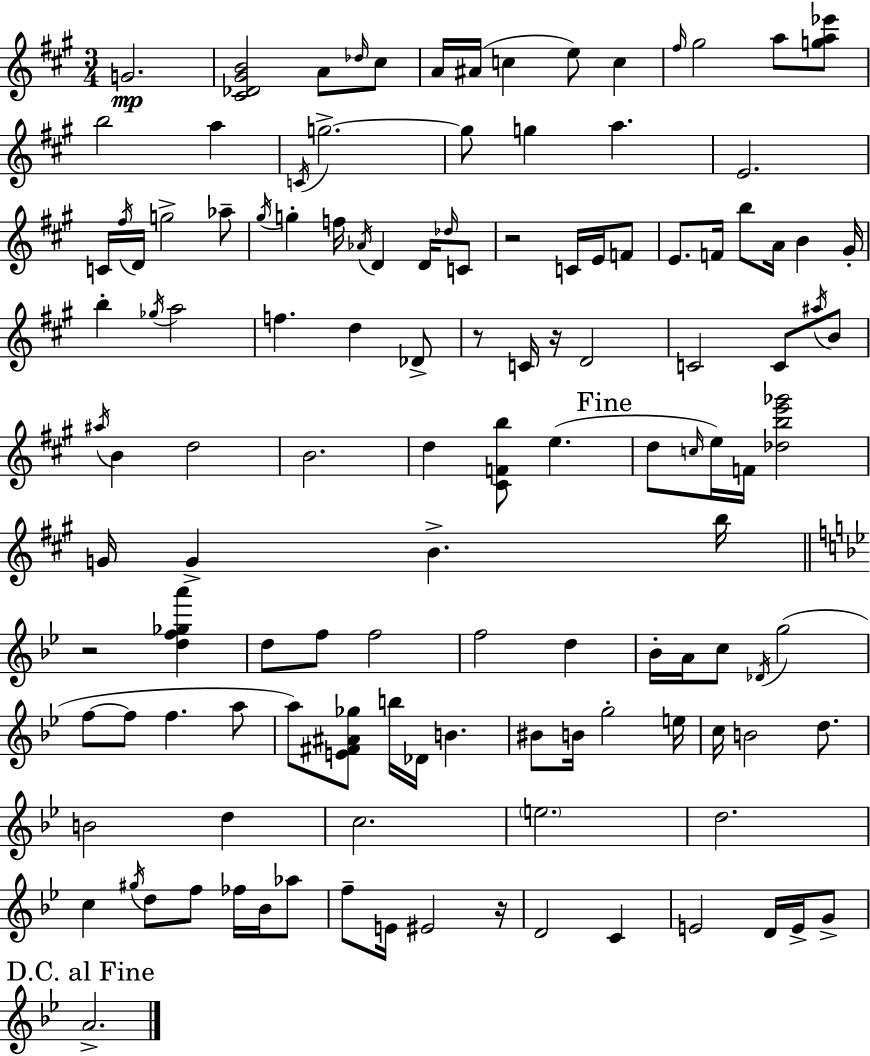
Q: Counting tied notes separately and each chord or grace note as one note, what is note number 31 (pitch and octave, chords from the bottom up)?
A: Ab4